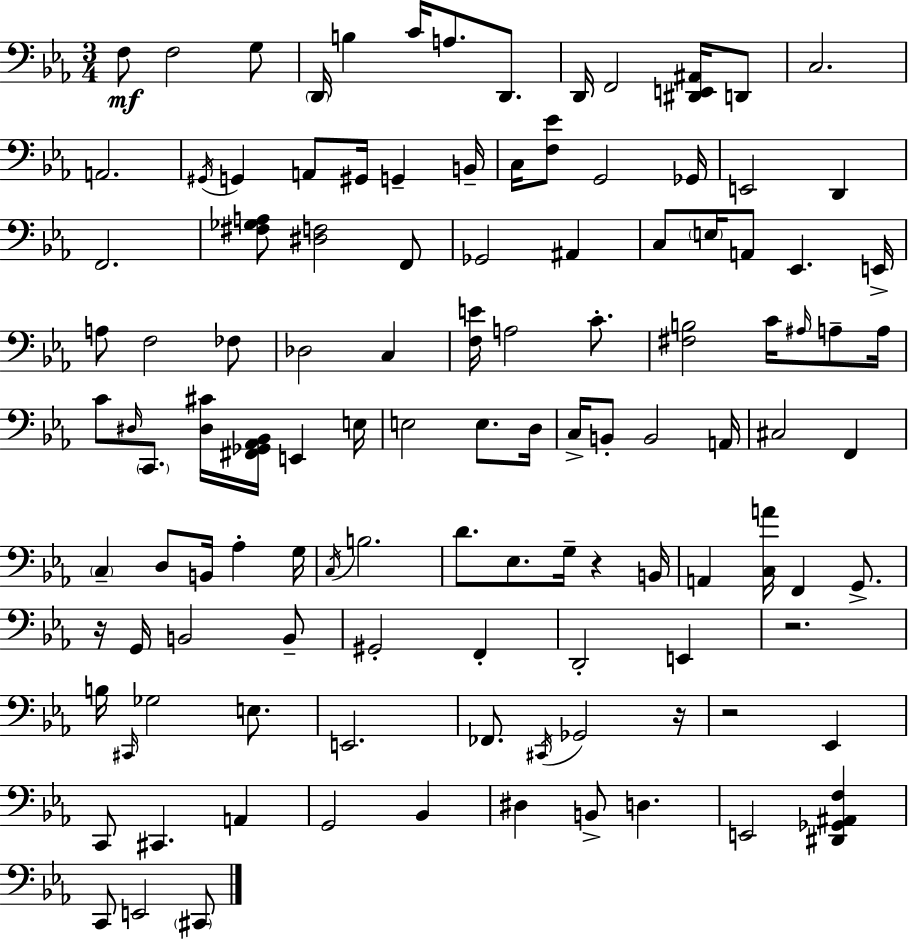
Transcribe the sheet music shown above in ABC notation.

X:1
T:
M:3/4
L:1/8
K:Eb clef=bass
!mf!F, F,4 G, | D,,/2 =B,2 C/2 =A,3/2 D,,3/2 | D,,/2 F,,4 [^D,,=E,,^A,,]/2 =D,, | C,6 |
=A,,6 | {/^G,,/2} =G,,2 =A,, ^G,,/2 !tenuto!=G,,2 !tenuto!=B,,/2 | C,/2 [F,E] G,,4 _G,,/2 | =E,,4 D,,2 |
F,,6 | [^F,_G,=A,] [^D,=F,]4 =F,, | _G,,4 ^A,,2 | C, =E,/2 =A,, _E,,3 !accent!=E,,/2 |
=A, F,4 _F, | _D,4 C,2 | [F,=E]/2 =A,4 .C3/2 | [^F,=B,]4 C/2 {^A,/2} !tenuto!=A, =A,/2 |
C {^D,/2} C,,3/2 [^D,^C]/2 [^F,,_G,,A,,B,,]/2 =E,,2 =E,/2 | =E,4 =E,3/2 D,/2 | !accent!C,/2 .=B,, =B,,4 =A,,/2 | ^C,4 F,,2 |
!tenuto!C,2 D, =B,,/2 .A,2 G,/2 | {/C,/2} =B,6 | D3/2 E,3/2 !tenuto!G,/2 z2 =B,,/2 | =A,,2 [C,=A]/2 F,,2 !accent!G,,3/2 |
z/2 G,,/2 =B,,4 !tenuto!=B,, | .^G,,4 .F,,2 | .D,,4 =E,,2 | z6 |
=B,/2 {^C,,/2} _G,4 =E,3/2 | =E,,6 | _F,,3/2 {/^C,,/2} _G,,4 z/2 | z4 E,,2 |
C,, ^C,,3 =A,,2 | G,,4 B,,2 | ^D,2 !accent!=B,, =D,3 | =E,,4 [^D,,_G,,^A,,F,]2 |
C,, =E,,4 ^C,, |]